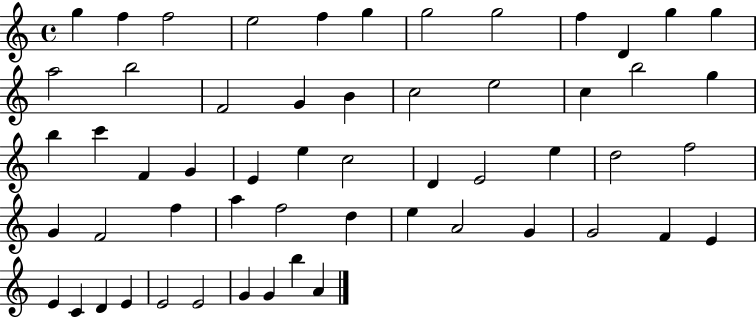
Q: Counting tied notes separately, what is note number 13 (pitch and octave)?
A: A5